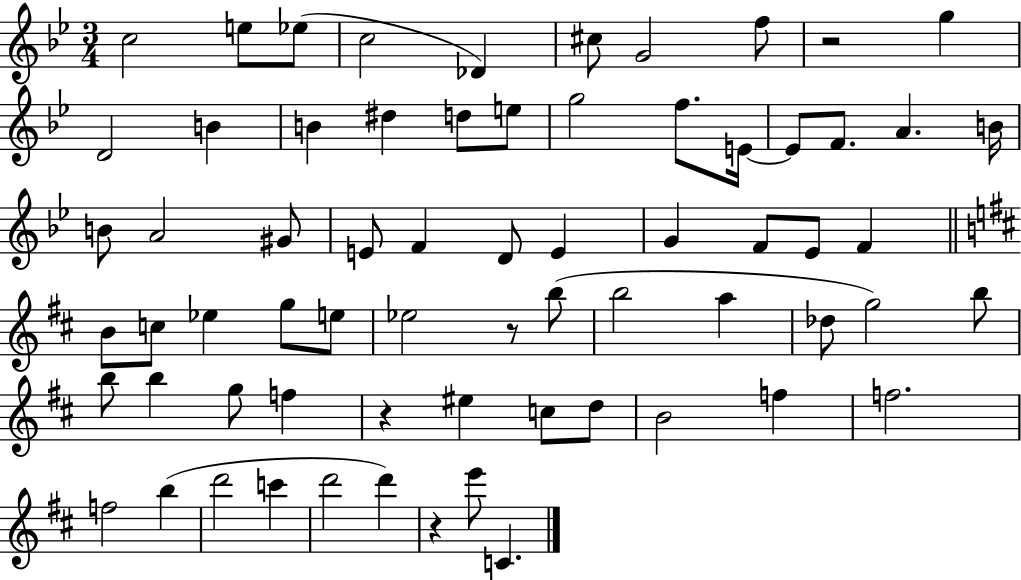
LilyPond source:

{
  \clef treble
  \numericTimeSignature
  \time 3/4
  \key bes \major
  c''2 e''8 ees''8( | c''2 des'4) | cis''8 g'2 f''8 | r2 g''4 | \break d'2 b'4 | b'4 dis''4 d''8 e''8 | g''2 f''8. e'16~ | e'8 f'8. a'4. b'16 | \break b'8 a'2 gis'8 | e'8 f'4 d'8 e'4 | g'4 f'8 ees'8 f'4 | \bar "||" \break \key d \major b'8 c''8 ees''4 g''8 e''8 | ees''2 r8 b''8( | b''2 a''4 | des''8 g''2) b''8 | \break b''8 b''4 g''8 f''4 | r4 eis''4 c''8 d''8 | b'2 f''4 | f''2. | \break f''2 b''4( | d'''2 c'''4 | d'''2 d'''4) | r4 e'''8 c'4. | \break \bar "|."
}